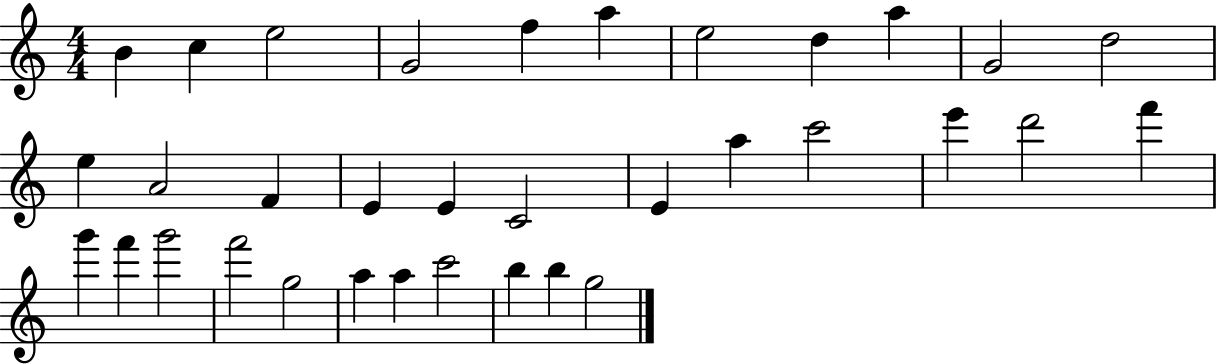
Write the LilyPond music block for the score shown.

{
  \clef treble
  \numericTimeSignature
  \time 4/4
  \key c \major
  b'4 c''4 e''2 | g'2 f''4 a''4 | e''2 d''4 a''4 | g'2 d''2 | \break e''4 a'2 f'4 | e'4 e'4 c'2 | e'4 a''4 c'''2 | e'''4 d'''2 f'''4 | \break g'''4 f'''4 g'''2 | f'''2 g''2 | a''4 a''4 c'''2 | b''4 b''4 g''2 | \break \bar "|."
}